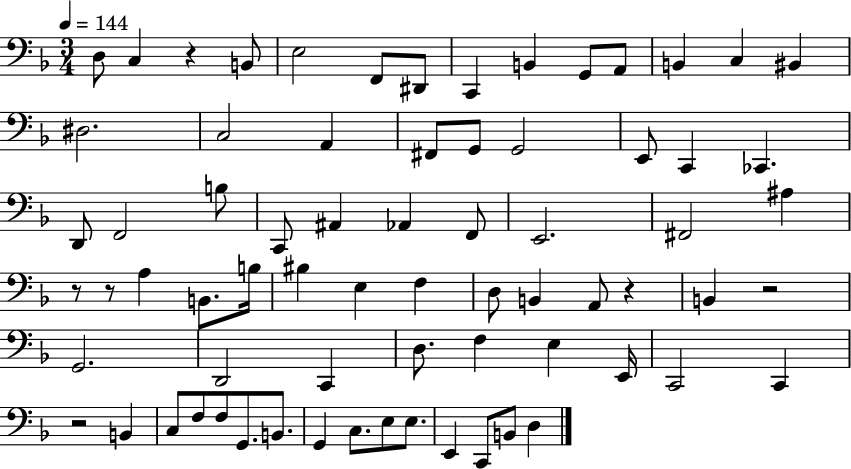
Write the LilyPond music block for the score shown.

{
  \clef bass
  \numericTimeSignature
  \time 3/4
  \key f \major
  \tempo 4 = 144
  d8 c4 r4 b,8 | e2 f,8 dis,8 | c,4 b,4 g,8 a,8 | b,4 c4 bis,4 | \break dis2. | c2 a,4 | fis,8 g,8 g,2 | e,8 c,4 ces,4. | \break d,8 f,2 b8 | c,8 ais,4 aes,4 f,8 | e,2. | fis,2 ais4 | \break r8 r8 a4 b,8. b16 | bis4 e4 f4 | d8 b,4 a,8 r4 | b,4 r2 | \break g,2. | d,2 c,4 | d8. f4 e4 e,16 | c,2 c,4 | \break r2 b,4 | c8 f8 f8 g,8. b,8. | g,4 c8. e8 e8. | e,4 c,8 b,8 d4 | \break \bar "|."
}